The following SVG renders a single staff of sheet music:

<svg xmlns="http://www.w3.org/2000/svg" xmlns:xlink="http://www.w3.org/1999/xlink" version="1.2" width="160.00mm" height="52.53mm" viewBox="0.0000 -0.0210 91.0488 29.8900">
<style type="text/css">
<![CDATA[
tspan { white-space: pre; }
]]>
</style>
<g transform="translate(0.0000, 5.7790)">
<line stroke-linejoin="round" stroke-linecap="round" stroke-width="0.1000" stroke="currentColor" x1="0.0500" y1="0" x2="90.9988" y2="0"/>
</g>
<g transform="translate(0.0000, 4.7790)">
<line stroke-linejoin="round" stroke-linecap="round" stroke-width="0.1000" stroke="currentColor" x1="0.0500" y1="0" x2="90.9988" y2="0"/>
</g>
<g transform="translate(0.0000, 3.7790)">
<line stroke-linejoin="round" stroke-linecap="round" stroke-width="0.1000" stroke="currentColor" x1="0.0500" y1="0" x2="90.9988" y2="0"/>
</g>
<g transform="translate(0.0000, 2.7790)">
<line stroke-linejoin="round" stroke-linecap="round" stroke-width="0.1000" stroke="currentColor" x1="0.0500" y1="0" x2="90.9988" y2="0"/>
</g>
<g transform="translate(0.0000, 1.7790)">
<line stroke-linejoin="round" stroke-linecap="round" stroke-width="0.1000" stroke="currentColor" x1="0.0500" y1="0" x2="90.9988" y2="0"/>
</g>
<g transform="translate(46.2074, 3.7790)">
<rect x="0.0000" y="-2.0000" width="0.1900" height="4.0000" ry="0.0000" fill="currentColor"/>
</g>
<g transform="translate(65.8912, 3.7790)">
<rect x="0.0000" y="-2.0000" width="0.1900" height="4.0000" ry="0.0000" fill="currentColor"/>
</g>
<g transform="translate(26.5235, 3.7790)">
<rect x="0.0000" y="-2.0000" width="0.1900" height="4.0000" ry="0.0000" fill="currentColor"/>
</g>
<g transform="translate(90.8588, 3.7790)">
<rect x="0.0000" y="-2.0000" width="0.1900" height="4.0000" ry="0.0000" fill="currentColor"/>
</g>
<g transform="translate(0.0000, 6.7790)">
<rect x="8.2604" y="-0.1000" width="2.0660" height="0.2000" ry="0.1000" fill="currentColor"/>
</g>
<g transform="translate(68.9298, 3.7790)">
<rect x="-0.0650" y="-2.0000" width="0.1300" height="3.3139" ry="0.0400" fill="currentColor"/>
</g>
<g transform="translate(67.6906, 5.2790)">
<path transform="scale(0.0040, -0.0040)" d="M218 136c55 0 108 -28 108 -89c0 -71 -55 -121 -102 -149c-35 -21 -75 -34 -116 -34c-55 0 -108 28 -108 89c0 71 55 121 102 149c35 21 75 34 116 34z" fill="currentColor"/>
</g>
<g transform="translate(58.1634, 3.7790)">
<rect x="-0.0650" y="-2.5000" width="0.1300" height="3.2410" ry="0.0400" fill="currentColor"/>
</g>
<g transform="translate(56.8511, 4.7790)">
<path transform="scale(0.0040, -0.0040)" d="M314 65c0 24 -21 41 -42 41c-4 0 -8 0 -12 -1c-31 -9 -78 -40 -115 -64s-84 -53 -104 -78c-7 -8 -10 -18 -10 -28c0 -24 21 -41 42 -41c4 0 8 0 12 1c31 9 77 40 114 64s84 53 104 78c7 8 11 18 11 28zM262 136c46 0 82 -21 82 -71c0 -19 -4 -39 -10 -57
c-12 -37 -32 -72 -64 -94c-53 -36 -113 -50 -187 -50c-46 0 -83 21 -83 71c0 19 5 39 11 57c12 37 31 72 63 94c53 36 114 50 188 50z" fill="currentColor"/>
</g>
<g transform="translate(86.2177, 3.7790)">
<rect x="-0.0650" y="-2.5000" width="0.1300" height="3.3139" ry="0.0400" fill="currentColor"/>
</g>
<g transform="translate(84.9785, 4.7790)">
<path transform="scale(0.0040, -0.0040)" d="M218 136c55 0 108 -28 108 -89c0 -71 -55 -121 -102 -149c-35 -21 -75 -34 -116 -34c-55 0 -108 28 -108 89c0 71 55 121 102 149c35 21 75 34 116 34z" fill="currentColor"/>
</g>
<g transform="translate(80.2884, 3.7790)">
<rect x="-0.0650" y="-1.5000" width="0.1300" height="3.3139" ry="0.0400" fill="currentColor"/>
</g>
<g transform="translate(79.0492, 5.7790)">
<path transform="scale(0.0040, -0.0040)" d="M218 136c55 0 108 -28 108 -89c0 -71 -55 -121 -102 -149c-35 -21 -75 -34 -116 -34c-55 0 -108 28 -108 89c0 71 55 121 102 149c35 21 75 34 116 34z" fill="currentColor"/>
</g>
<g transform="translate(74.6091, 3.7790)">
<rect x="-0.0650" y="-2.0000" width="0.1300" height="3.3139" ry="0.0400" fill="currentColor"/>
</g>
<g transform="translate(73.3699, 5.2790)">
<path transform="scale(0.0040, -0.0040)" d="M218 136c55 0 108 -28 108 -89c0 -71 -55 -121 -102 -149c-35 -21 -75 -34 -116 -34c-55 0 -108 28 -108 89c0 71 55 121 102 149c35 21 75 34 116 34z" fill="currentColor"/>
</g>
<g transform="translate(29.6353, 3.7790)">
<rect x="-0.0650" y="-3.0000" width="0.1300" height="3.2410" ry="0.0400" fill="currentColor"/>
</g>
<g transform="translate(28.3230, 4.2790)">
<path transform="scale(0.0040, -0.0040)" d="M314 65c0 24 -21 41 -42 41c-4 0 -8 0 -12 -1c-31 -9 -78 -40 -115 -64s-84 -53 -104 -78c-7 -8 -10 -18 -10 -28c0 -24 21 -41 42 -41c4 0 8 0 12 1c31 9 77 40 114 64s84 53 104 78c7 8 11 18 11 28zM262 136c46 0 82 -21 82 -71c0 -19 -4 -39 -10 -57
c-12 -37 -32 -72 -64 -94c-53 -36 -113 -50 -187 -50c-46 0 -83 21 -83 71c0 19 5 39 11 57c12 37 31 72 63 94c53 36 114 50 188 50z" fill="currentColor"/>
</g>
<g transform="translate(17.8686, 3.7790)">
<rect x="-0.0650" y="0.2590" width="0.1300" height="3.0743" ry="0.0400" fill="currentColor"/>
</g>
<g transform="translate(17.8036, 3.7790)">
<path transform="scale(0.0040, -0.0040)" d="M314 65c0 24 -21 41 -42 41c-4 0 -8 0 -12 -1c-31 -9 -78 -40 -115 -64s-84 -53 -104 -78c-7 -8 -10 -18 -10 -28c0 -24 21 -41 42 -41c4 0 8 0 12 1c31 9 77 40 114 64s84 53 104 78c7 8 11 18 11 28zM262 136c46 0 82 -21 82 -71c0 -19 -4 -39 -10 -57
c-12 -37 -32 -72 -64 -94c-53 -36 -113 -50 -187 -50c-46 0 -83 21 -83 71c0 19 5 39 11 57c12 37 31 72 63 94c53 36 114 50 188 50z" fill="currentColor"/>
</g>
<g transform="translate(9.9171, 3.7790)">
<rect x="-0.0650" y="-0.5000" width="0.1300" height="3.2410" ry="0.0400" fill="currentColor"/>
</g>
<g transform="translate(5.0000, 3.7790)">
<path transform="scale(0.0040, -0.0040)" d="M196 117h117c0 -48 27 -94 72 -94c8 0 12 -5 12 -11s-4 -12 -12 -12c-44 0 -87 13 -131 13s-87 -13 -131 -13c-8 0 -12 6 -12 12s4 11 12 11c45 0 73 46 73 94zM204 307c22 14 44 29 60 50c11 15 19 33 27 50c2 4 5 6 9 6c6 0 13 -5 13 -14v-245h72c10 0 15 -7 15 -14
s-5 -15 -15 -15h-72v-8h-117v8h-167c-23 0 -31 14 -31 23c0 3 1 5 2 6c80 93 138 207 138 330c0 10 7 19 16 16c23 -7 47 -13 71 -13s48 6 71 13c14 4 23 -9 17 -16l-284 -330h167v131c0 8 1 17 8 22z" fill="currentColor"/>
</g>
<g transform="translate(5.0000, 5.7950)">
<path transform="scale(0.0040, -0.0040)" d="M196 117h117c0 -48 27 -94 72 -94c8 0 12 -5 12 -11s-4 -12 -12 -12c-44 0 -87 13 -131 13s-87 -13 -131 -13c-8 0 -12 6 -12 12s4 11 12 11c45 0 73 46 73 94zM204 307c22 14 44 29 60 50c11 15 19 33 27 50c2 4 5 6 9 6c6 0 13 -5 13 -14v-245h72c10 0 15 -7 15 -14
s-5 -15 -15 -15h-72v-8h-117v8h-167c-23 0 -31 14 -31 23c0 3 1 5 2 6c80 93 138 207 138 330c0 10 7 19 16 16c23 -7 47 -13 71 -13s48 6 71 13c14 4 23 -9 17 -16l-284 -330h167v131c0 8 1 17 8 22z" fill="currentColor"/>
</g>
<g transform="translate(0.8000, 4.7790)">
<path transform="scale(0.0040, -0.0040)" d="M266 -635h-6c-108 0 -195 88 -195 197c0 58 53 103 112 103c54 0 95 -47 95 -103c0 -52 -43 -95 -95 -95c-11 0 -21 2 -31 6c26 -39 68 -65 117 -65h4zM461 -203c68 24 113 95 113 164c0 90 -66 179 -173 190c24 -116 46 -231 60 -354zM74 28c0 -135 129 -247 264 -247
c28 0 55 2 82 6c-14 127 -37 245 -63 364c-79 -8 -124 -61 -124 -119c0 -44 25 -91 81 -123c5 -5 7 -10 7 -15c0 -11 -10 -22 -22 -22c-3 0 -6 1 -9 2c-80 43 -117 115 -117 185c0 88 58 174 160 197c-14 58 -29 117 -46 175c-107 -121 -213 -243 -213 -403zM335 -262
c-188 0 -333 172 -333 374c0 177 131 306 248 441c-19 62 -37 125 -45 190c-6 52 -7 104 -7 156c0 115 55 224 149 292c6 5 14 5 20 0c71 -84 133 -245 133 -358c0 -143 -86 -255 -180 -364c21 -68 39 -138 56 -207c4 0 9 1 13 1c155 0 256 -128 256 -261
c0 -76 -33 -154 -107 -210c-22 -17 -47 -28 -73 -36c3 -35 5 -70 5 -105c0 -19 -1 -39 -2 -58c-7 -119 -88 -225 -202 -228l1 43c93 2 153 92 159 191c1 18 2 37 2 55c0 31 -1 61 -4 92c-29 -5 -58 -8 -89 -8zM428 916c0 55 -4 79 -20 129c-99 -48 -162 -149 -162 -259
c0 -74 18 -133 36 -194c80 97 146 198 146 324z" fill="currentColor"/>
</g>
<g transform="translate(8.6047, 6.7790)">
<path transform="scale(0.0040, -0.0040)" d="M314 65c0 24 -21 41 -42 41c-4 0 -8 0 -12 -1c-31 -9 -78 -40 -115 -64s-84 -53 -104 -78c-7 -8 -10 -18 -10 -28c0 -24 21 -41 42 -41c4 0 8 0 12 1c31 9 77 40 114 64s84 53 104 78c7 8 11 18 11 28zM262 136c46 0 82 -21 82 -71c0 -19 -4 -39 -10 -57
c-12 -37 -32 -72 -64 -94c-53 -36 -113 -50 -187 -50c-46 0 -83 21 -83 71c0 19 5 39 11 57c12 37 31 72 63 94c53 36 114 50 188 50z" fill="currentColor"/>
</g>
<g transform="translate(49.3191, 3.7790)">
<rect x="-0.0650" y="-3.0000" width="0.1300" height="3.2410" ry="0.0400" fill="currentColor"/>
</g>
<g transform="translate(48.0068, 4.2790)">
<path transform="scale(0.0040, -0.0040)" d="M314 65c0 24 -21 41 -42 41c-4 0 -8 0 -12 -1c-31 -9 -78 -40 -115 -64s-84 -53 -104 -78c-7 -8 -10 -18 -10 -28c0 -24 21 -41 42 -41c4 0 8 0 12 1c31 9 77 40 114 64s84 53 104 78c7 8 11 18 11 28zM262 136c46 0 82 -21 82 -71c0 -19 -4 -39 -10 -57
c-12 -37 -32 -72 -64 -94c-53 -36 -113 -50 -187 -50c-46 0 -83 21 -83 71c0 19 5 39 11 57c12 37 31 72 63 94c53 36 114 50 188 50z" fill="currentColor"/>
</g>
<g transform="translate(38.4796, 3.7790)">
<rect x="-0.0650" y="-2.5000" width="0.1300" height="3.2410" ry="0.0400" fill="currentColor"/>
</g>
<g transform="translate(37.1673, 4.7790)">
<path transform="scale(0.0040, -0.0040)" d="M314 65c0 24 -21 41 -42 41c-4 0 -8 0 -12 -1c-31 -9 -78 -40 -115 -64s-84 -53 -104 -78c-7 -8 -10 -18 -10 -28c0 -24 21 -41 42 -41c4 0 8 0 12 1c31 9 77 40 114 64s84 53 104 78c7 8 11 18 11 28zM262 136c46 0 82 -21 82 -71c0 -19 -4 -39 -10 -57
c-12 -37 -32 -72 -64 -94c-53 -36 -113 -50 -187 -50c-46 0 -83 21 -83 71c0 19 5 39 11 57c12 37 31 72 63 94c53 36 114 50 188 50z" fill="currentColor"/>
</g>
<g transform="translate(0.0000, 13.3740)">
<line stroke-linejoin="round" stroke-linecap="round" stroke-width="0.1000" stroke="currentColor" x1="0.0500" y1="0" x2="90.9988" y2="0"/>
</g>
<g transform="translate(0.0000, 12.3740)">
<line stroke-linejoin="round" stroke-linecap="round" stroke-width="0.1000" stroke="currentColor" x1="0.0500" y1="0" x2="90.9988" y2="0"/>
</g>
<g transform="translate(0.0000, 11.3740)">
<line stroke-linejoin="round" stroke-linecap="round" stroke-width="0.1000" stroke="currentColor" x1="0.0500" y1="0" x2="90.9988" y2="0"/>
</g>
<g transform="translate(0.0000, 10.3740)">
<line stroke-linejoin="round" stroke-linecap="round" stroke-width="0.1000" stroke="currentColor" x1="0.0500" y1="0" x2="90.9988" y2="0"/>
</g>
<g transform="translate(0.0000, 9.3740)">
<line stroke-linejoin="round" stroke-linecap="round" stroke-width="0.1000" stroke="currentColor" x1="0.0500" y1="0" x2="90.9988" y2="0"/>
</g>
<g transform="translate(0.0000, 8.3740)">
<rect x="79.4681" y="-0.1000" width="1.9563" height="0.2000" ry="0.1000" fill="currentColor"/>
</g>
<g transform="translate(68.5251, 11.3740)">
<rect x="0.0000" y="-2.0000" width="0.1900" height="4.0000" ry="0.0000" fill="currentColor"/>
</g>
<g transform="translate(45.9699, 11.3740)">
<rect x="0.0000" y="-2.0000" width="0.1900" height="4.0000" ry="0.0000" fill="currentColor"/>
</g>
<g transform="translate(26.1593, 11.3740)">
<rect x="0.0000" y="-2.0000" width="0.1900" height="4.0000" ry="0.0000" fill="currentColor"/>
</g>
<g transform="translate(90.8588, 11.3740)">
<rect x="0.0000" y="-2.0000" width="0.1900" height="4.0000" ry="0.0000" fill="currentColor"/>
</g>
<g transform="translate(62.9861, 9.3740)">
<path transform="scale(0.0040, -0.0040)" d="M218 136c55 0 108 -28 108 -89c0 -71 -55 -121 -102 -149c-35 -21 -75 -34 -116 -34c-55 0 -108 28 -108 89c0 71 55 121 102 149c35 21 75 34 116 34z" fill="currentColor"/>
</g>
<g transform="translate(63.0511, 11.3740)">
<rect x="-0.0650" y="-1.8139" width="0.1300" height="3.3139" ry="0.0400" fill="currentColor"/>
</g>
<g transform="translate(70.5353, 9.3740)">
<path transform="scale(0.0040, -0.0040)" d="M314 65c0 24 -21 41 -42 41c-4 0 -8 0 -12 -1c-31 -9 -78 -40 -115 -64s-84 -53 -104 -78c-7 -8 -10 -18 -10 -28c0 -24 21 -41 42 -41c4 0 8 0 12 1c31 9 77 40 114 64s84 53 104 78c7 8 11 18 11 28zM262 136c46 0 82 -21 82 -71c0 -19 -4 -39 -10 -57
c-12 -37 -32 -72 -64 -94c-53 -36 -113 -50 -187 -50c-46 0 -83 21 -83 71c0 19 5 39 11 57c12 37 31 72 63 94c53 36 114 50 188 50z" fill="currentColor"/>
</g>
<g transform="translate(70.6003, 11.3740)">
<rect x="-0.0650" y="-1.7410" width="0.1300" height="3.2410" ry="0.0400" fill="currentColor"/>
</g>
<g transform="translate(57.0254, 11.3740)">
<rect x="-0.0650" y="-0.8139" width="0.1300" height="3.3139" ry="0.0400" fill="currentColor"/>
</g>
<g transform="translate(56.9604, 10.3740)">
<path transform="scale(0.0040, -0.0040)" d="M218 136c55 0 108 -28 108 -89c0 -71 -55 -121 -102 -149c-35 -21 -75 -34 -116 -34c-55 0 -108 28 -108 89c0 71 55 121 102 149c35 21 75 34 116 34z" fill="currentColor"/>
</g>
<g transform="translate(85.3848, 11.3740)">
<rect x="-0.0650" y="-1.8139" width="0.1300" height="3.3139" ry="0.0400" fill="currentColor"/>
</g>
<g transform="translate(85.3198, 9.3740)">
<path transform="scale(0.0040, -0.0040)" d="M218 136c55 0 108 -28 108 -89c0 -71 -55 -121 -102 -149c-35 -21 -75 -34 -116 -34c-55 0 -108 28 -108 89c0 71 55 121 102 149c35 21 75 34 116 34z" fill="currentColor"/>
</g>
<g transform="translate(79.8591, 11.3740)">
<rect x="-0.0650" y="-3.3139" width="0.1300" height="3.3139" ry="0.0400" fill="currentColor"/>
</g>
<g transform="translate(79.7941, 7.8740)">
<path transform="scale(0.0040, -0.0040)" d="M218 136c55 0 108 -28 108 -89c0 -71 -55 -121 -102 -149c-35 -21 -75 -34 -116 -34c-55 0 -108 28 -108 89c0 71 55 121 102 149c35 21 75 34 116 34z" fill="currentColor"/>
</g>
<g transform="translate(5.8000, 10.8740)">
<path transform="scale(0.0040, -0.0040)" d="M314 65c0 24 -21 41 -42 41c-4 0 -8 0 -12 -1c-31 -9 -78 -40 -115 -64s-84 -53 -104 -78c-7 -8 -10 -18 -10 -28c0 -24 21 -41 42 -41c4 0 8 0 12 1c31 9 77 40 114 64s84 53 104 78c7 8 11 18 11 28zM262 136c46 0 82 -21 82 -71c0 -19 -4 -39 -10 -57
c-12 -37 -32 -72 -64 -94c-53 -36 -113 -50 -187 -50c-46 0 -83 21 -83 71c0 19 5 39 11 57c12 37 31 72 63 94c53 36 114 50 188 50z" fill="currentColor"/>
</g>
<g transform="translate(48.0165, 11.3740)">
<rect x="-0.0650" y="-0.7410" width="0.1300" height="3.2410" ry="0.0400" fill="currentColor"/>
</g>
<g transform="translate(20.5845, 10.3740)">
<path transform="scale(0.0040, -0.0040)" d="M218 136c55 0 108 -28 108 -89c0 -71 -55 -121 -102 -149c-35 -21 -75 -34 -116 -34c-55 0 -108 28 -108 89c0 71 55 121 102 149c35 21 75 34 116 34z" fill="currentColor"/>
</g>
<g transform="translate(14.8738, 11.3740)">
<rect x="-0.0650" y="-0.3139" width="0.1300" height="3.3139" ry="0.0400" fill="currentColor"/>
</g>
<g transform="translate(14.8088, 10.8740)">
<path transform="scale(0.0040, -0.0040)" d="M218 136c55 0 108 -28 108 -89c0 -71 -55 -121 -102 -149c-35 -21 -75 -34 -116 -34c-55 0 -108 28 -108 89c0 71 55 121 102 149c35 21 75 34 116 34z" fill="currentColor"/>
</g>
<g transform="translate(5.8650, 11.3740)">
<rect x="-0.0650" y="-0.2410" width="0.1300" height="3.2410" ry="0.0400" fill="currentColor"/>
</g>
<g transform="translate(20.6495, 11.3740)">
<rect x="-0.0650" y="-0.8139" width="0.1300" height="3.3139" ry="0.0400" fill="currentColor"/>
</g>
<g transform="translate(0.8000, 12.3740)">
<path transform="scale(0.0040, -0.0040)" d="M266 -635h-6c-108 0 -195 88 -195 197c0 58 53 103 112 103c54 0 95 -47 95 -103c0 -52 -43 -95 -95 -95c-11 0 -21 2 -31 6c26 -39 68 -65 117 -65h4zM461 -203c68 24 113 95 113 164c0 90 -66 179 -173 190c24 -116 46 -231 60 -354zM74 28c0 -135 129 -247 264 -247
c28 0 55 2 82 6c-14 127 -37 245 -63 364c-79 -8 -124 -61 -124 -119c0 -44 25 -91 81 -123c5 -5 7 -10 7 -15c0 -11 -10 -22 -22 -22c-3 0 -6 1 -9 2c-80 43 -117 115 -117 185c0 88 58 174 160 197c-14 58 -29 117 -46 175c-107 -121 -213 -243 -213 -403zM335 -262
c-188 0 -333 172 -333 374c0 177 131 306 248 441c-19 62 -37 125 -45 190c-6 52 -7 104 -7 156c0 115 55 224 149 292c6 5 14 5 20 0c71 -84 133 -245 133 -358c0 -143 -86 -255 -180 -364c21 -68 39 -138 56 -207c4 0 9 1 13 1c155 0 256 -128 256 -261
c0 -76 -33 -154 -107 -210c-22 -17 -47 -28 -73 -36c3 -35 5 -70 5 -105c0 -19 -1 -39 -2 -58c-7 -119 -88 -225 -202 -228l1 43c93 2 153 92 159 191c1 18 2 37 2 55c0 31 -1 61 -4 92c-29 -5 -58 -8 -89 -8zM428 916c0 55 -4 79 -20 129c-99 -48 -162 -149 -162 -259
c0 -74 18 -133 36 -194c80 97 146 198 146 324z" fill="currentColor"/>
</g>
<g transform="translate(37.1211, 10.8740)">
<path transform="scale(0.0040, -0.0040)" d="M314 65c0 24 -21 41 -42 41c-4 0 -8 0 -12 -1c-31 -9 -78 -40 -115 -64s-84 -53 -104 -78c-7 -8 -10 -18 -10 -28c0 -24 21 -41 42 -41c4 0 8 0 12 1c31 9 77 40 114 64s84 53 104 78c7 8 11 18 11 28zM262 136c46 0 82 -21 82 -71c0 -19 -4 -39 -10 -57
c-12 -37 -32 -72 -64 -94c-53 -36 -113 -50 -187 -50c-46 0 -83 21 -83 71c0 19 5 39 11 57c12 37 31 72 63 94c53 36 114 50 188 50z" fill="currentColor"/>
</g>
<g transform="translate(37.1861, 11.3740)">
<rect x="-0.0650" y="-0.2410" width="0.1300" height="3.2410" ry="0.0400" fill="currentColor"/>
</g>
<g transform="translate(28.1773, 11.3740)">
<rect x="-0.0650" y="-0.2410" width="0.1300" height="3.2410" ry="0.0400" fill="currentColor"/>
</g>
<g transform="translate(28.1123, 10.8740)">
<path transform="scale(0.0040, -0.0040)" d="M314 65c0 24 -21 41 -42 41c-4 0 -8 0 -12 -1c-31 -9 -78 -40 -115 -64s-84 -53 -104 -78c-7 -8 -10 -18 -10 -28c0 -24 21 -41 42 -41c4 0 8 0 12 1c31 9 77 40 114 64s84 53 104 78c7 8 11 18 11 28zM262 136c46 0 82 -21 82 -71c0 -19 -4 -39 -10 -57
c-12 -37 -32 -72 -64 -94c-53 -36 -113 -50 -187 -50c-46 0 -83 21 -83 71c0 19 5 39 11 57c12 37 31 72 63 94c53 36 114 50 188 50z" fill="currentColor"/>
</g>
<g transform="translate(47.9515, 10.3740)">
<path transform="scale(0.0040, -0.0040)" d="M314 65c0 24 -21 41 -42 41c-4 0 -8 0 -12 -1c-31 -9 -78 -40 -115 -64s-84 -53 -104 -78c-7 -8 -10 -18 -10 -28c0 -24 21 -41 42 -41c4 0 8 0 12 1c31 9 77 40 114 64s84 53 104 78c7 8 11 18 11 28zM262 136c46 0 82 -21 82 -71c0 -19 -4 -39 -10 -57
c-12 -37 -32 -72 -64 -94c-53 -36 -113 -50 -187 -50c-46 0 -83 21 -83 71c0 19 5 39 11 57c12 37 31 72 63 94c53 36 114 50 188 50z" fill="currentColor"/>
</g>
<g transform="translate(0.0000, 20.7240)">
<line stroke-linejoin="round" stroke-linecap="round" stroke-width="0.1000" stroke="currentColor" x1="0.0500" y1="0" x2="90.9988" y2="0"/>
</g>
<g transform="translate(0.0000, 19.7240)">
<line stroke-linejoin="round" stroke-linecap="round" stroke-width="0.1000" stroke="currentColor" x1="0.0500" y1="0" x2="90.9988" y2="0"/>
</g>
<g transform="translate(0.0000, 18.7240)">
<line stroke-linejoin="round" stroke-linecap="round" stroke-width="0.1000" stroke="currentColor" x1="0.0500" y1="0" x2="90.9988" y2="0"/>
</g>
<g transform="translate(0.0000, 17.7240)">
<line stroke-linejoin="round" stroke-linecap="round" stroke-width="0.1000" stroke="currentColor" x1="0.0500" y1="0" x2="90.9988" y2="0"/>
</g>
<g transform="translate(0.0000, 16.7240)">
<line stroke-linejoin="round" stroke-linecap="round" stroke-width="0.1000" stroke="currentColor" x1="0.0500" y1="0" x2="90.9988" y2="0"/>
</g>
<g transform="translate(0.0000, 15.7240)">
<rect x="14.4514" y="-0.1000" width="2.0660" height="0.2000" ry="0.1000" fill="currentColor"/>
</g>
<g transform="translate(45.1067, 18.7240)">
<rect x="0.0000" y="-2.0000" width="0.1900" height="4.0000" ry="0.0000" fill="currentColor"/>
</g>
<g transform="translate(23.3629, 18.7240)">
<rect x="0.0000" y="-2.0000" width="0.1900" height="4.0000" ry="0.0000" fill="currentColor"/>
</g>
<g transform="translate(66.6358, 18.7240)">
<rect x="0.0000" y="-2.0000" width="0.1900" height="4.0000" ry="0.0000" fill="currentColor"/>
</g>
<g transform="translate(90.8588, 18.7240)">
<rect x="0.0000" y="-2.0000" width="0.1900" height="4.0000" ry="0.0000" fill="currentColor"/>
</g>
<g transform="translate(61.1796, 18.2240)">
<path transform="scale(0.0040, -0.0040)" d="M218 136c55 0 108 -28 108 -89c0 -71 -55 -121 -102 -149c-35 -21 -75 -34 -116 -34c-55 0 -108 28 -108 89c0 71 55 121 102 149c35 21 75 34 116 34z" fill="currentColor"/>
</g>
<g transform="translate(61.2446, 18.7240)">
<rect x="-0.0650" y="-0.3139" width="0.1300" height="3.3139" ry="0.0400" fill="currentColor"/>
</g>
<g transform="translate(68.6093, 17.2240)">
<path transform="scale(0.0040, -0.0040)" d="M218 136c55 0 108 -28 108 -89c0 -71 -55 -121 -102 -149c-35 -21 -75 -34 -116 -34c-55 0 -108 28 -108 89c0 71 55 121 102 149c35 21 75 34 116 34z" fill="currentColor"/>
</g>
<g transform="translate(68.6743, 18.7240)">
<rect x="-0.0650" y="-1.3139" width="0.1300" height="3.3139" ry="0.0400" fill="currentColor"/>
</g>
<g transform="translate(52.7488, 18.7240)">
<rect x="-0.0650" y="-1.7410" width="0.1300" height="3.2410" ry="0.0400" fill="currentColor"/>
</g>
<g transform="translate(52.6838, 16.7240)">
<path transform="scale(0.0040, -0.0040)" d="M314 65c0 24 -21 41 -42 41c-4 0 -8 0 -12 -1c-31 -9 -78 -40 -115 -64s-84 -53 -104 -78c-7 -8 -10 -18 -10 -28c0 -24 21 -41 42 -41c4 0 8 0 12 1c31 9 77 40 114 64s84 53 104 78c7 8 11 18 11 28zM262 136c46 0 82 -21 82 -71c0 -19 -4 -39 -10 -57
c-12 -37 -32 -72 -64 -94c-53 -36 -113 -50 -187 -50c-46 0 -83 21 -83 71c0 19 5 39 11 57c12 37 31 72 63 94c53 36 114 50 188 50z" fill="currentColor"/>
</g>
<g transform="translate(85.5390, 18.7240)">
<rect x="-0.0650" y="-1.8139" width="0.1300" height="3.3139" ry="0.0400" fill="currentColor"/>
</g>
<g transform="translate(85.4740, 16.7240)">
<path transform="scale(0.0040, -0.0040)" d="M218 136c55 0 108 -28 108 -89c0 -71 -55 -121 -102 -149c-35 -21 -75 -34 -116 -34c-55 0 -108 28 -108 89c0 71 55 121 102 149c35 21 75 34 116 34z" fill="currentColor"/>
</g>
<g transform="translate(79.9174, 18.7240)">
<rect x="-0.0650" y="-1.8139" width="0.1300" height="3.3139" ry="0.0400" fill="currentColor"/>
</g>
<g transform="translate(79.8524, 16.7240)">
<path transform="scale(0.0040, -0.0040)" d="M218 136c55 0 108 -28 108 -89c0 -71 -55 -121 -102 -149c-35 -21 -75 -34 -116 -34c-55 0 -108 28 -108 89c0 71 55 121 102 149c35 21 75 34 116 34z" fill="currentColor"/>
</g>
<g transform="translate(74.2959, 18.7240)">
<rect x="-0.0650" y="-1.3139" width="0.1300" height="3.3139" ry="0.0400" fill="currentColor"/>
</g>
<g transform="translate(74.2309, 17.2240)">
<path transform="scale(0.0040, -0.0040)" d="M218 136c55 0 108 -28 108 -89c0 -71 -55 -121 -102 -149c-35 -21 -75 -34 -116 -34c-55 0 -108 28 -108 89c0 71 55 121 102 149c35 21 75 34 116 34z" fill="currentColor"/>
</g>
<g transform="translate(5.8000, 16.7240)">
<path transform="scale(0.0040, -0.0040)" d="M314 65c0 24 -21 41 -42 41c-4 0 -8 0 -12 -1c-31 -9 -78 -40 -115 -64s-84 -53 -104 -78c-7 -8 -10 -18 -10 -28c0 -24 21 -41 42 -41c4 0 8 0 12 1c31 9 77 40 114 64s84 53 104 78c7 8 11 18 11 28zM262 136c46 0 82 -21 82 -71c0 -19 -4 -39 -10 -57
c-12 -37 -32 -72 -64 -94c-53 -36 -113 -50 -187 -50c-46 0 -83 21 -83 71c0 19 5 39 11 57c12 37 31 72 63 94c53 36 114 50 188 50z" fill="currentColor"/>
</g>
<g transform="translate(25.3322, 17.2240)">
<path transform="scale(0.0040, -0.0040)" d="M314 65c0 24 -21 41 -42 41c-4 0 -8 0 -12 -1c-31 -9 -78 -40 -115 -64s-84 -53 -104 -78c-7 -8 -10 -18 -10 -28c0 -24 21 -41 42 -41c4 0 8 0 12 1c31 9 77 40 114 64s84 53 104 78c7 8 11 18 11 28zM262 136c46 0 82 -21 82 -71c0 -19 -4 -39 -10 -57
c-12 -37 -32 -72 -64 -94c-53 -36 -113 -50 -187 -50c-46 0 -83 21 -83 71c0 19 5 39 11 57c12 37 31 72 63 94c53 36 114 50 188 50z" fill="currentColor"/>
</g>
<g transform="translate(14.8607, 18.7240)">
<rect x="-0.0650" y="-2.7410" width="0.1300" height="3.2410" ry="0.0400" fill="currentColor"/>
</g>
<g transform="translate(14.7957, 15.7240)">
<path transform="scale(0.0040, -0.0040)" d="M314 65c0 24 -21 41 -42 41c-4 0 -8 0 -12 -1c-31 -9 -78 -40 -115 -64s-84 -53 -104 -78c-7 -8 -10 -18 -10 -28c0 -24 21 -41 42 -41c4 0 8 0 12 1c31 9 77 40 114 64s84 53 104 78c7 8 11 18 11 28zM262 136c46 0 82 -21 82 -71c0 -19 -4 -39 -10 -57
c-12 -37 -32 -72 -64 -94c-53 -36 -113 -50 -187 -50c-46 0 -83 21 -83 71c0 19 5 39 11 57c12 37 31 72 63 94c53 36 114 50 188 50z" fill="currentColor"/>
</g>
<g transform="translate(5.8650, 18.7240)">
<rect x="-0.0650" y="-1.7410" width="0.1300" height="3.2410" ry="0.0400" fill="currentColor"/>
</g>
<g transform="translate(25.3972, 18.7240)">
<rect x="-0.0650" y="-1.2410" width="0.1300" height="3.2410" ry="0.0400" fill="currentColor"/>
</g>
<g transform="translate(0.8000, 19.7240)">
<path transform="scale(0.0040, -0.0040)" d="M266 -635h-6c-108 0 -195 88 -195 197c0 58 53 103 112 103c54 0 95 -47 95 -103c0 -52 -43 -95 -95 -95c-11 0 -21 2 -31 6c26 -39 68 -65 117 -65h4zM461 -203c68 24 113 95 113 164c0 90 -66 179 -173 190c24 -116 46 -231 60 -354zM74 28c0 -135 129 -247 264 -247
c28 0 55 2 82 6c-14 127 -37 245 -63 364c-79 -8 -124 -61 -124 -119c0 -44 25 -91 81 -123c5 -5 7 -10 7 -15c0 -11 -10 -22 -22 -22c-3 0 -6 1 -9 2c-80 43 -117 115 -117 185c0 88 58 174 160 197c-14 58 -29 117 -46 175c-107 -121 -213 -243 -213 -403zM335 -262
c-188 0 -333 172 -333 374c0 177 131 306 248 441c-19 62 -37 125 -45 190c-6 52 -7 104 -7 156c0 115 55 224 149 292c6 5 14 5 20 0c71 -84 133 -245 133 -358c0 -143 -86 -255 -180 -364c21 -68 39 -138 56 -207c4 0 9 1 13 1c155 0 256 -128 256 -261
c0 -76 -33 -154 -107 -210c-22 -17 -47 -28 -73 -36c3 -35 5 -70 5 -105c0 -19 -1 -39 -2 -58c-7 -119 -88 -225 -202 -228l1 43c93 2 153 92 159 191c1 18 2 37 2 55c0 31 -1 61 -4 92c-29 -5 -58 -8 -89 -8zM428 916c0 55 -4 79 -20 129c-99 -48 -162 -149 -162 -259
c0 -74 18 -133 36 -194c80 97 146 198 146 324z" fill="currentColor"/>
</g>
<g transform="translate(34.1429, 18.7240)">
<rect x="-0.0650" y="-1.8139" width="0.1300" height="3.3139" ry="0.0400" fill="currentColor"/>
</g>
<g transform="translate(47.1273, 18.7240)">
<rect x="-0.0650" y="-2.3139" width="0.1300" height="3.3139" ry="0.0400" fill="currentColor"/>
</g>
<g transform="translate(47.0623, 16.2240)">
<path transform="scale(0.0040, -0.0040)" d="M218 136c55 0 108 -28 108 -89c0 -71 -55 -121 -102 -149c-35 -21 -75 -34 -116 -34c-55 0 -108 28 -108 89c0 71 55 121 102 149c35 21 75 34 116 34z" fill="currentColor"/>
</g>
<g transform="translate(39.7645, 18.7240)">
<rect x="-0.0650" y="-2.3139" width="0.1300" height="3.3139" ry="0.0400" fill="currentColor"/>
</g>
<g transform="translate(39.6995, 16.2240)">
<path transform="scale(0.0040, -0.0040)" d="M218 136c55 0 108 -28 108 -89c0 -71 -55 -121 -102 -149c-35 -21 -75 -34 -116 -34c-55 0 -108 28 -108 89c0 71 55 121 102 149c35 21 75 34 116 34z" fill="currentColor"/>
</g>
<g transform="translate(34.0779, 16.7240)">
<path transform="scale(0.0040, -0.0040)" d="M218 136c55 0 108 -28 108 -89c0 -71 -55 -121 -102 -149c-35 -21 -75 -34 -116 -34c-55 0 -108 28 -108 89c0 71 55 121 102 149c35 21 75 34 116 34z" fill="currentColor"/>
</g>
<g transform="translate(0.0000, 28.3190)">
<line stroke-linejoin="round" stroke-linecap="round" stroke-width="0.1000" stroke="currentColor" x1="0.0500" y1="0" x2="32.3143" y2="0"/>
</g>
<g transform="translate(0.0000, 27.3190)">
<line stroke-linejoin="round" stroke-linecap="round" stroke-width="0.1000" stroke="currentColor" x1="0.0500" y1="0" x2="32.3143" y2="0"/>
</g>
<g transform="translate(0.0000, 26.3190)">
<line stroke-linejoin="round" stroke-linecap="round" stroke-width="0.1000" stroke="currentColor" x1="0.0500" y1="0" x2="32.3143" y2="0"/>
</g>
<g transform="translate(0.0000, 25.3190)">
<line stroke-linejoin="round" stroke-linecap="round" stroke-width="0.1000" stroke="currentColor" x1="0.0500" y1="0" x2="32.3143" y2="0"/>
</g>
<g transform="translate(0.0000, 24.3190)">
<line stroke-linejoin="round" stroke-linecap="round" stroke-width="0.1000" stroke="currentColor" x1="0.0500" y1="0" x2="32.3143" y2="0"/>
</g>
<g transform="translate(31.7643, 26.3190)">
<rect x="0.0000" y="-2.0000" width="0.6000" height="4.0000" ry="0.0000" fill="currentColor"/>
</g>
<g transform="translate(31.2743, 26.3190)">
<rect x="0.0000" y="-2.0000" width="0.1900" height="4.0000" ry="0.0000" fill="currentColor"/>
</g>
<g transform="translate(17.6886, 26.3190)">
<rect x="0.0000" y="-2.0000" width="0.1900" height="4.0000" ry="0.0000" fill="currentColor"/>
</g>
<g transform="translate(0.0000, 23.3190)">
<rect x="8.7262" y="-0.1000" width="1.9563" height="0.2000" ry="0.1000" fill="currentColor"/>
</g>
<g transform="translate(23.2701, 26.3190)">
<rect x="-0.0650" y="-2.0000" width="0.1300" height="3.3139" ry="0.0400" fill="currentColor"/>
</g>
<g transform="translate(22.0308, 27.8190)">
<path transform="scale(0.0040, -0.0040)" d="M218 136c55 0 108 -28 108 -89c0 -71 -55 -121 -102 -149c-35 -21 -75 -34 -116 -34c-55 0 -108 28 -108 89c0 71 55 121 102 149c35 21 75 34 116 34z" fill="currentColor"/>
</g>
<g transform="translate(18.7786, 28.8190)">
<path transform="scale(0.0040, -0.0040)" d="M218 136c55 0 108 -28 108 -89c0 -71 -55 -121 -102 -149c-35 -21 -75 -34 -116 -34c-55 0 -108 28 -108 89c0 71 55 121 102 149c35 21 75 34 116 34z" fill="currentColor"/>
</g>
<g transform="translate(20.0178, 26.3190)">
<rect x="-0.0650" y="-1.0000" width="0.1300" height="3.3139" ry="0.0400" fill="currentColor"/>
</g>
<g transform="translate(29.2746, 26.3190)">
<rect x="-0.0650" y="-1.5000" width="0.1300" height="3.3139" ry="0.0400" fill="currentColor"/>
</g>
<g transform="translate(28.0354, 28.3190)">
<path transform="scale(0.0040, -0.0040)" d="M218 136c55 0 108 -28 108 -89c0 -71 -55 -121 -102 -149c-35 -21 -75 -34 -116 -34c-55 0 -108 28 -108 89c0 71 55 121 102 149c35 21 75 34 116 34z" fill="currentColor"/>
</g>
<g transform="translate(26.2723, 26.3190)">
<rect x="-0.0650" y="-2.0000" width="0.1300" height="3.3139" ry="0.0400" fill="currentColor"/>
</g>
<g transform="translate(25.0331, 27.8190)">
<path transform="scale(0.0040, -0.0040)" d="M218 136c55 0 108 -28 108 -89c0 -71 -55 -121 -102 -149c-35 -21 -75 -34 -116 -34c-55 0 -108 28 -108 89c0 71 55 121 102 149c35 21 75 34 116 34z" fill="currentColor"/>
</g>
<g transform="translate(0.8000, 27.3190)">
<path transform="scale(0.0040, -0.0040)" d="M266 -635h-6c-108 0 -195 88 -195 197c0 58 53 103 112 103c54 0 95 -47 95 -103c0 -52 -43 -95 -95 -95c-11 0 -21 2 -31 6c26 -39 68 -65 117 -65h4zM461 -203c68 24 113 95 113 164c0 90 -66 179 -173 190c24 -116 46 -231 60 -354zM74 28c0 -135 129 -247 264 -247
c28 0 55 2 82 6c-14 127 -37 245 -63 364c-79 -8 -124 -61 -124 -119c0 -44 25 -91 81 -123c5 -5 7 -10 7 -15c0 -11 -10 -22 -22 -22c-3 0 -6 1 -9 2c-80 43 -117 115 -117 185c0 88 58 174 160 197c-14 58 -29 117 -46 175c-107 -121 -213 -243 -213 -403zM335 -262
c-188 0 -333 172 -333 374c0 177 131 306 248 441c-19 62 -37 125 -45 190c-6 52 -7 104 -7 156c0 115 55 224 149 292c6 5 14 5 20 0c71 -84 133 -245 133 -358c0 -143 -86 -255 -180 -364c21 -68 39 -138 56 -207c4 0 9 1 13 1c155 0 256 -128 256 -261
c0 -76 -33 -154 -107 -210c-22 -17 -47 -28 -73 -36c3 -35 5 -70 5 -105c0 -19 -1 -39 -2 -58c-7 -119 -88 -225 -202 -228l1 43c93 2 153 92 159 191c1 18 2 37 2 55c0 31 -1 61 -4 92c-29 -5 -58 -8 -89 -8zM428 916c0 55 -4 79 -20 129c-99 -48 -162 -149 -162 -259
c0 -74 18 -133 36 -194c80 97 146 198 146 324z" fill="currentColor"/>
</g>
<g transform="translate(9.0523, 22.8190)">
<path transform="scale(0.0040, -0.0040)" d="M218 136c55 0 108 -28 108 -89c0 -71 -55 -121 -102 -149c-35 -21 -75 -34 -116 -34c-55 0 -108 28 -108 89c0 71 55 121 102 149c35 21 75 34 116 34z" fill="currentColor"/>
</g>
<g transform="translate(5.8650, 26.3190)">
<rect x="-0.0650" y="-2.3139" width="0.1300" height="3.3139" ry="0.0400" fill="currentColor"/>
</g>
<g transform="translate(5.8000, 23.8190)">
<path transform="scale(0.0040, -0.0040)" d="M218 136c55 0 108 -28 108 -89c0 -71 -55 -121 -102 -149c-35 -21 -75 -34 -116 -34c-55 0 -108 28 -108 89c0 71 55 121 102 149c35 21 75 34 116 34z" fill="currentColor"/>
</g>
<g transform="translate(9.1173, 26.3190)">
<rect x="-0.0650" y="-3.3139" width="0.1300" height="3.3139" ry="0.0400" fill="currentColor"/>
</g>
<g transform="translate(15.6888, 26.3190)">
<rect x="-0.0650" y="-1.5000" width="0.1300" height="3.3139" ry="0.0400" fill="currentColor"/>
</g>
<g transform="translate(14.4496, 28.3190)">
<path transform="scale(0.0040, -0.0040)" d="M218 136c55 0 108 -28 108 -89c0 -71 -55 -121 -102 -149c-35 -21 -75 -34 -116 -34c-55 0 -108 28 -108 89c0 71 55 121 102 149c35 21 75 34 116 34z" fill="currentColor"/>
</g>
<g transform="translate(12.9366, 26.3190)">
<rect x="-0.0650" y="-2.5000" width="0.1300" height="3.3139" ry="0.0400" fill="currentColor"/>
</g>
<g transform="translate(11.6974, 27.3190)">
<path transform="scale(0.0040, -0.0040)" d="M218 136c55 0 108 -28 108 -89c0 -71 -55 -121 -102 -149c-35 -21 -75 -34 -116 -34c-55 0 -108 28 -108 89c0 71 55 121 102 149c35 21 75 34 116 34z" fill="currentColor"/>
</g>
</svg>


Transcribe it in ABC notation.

X:1
T:
M:4/4
L:1/8
K:C
C4 B4 | A4 G4 | A4 G4 | F2 F2 E2 G2 |
c4 c2 d2 | c4 c4 | d4 d2 f2 | f4 b2 f2 |
f4 a4 | e4 f2 g2 | g2 f4 c2 | e2 e2 f2 f2 |
g2 b2 G2 E2 | D2 F2 F2 E2 |]